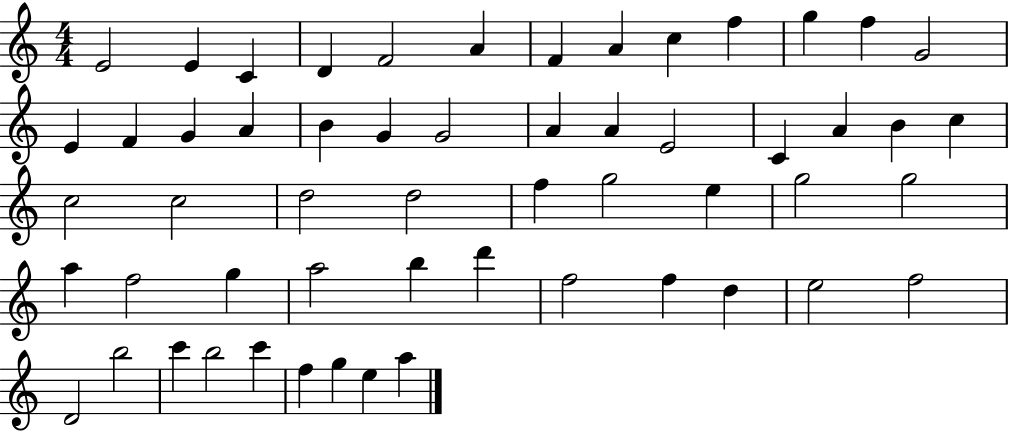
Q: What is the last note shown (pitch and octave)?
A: A5